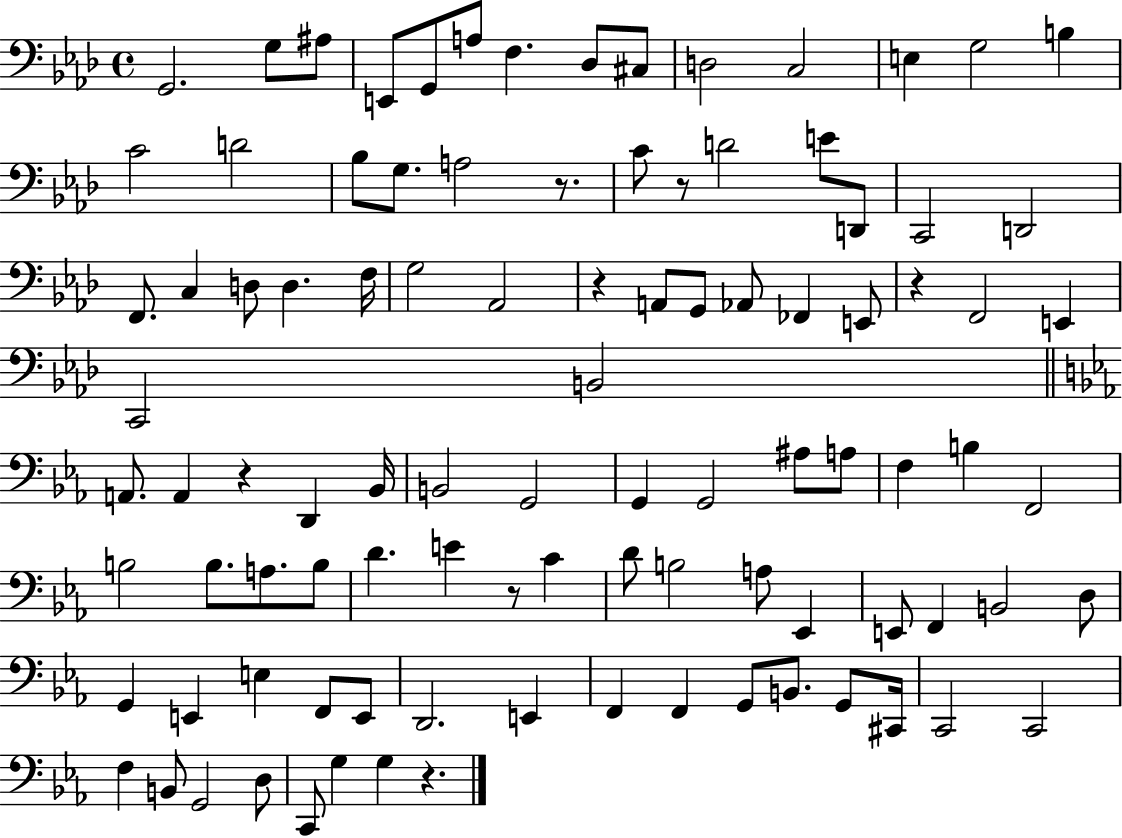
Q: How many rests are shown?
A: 7